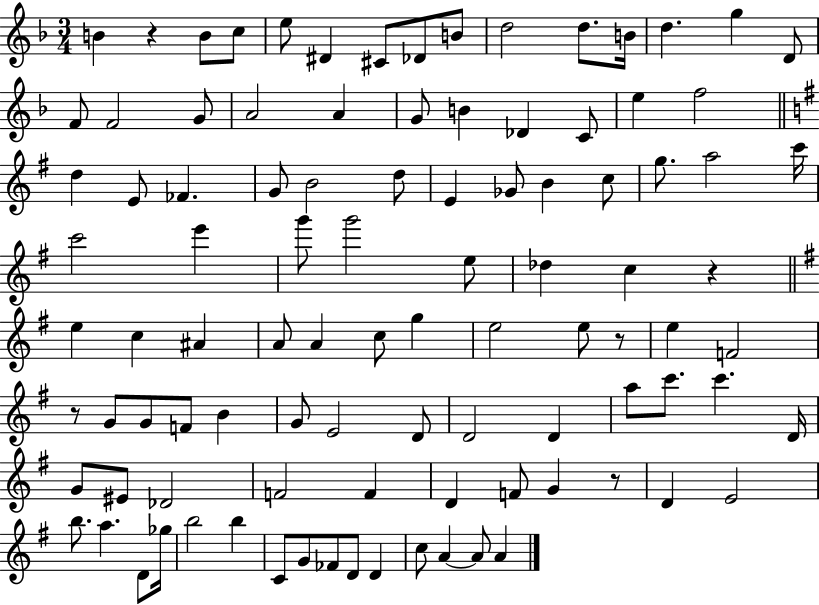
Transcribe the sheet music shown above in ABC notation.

X:1
T:
M:3/4
L:1/8
K:F
=B2 z2 =B c | e ^D2 ^C _D =B | d4 d3/2 =B/2 | d3 g2 D |
F F4 G | A4 A2 | G =B2 _D2 C | e2 f4 ||
K:G
d2 E _F3 | G B4 d | E2 _G B2 c | g3/2 a4 c'/2 |
c'4 e'2 | g' g'4 e | _d2 c2 z2 ||
K:G
e2 c2 ^A2 | A A2 c g2 | e4 e z | e2 =F4 |
z G G =F B2 | G E4 D | D4 D2 | a c'3/2 c'3 D/2 |
G ^E _D4 | =F4 =F2 | D2 =F G2 z | D2 E4 |
b3/2 a3 D _g/2 | b4 b2 | C G _F D D2 | c A2- A A2 |]